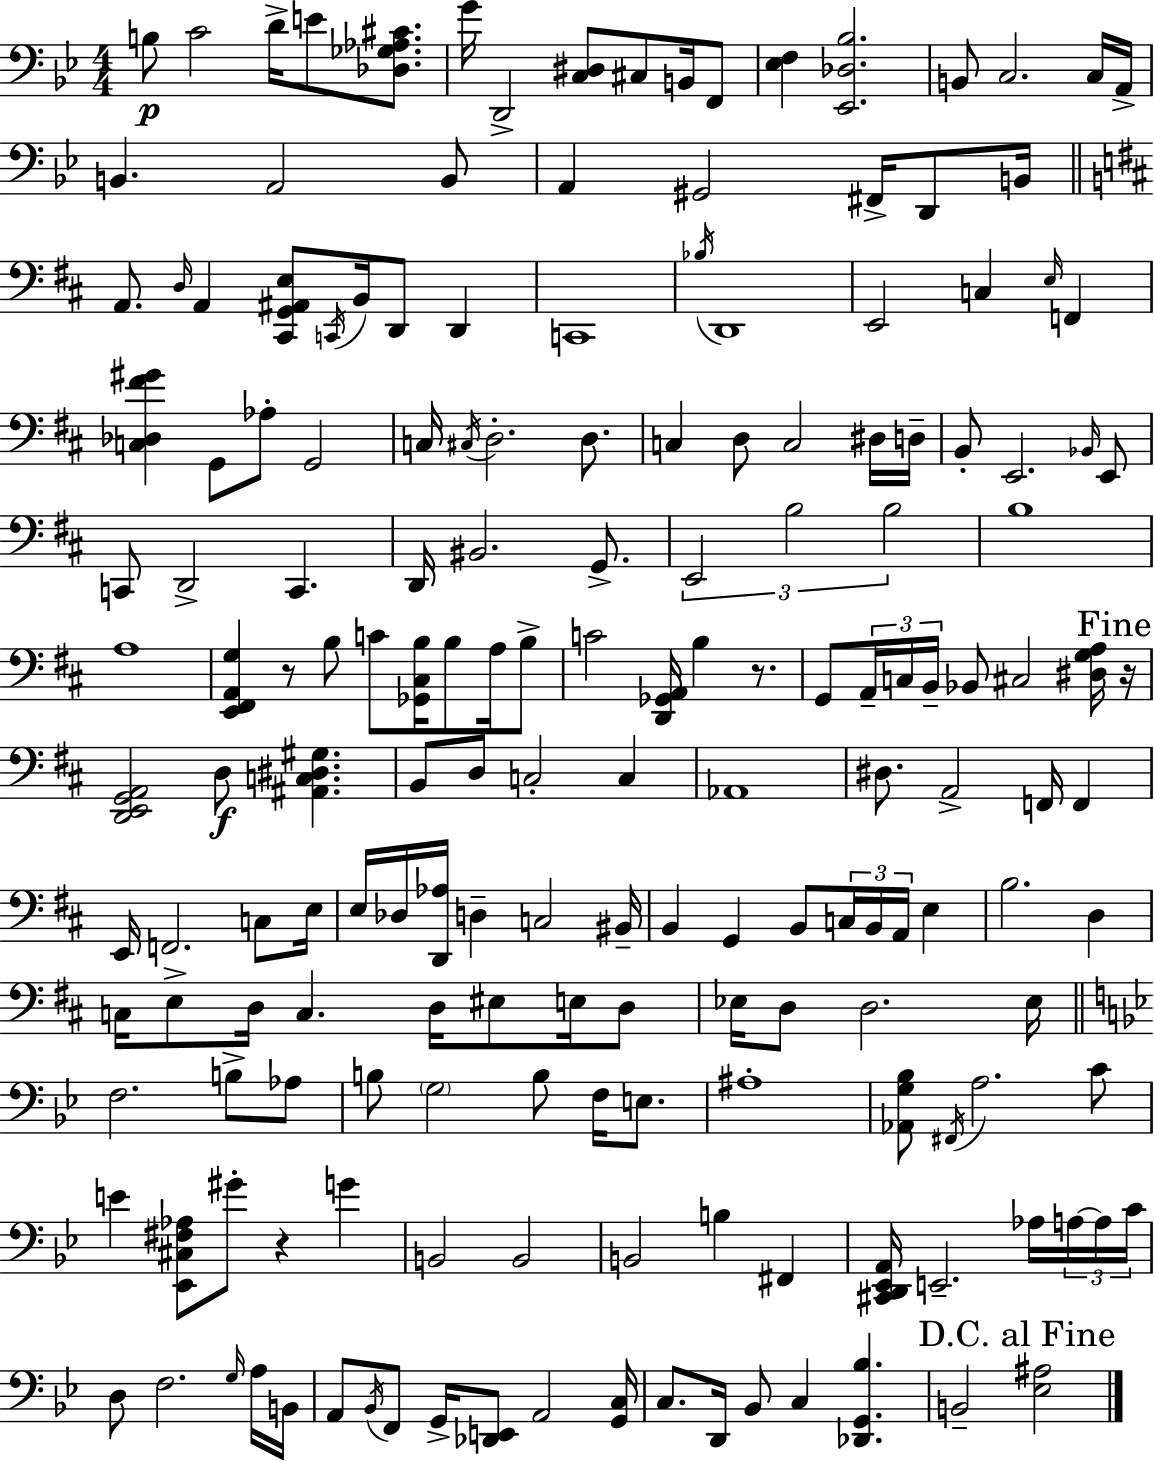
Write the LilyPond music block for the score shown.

{
  \clef bass
  \numericTimeSignature
  \time 4/4
  \key bes \major
  b8\p c'2 d'16-> e'8 <des ges aes cis'>8. | g'16 d,2-> <c dis>8 cis8 b,16 f,8 | <ees f>4 <ees, des bes>2. | b,8 c2. c16 a,16-> | \break b,4. a,2 b,8 | a,4 gis,2 fis,16-> d,8 b,16 | \bar "||" \break \key d \major a,8. \grace { d16 } a,4 <cis, g, ais, e>8 \acciaccatura { c,16 } b,16 d,8 d,4 | c,1 | \acciaccatura { bes16 } d,1 | e,2 c4 \grace { e16 } f,4 | \break <c des fis' gis'>4 g,8 aes8-. g,2 | c16 \acciaccatura { cis16 } d2.-. d8. | c4 d8 c2 dis16 d16-- | b,8-. e,2. \grace { bes,16 } e,8 | \break c,8 d,2-> c,4. | d,16 bis,2. g,8.-> | \tuplet 3/2 { e,2 b2 b2 } | b1 | \break a1 | <e, fis, a, g>4 r8 b8 c'8 <ges, cis b>16 b8 a16 b8-> | c'2 <d, ges, a,>16 b4 r8. | g,8 \tuplet 3/2 { a,16-- c16 b,16-- } bes,8 cis2 <dis g a>16 r16 | \break \once \override Score.RehearsalMark.break-visibility = #begin-of-line-invisible \once \override Score.RehearsalMark.self-alignment-X = #RIGHT \mark "Fine" <d, e, g, a,>2 d8\f <ais, c dis gis>4. | b,8 d8 c2-. c4 | aes,1 | dis8. a,2-> f,16 f,4 | \break e,16 f,2. c8 e16 | e16 des16 <d, aes>16 d4-- c2 bis,16-- | b,4 g,4 b,8 \tuplet 3/2 { c16 b,16 a,16 } e4 | b2. d4 | \break c16 e8-> d16 c4. d16 eis8 e16 d8 | ees16 d8 d2. ees16 | \bar "||" \break \key bes \major f2. b8-> aes8 | b8 \parenthesize g2 b8 f16 e8. | ais1-. | <aes, g bes>8 \acciaccatura { fis,16 } a2. c'8 | \break e'4 <ees, cis fis aes>8 gis'8-. r4 g'4 | b,2 b,2 | b,2 b4 fis,4 | <cis, d, ees, a,>16 e,2.-- aes16 \tuplet 3/2 { a16~ a16 c'16 } | \break d8 f2. \grace { g16 } a16 b,16 | a,8 \acciaccatura { bes,16 } f,8 g,16-> <des, e,>8 a,2 <g, c>16 | c8. d,16 bes,8 c4 <des, g, bes>4. | b,2-- <ees ais>2 | \break \once \override Score.RehearsalMark.break-visibility = #begin-of-line-invisible \once \override Score.RehearsalMark.self-alignment-X = #RIGHT \mark "D.C. al Fine" \bar "|."
}